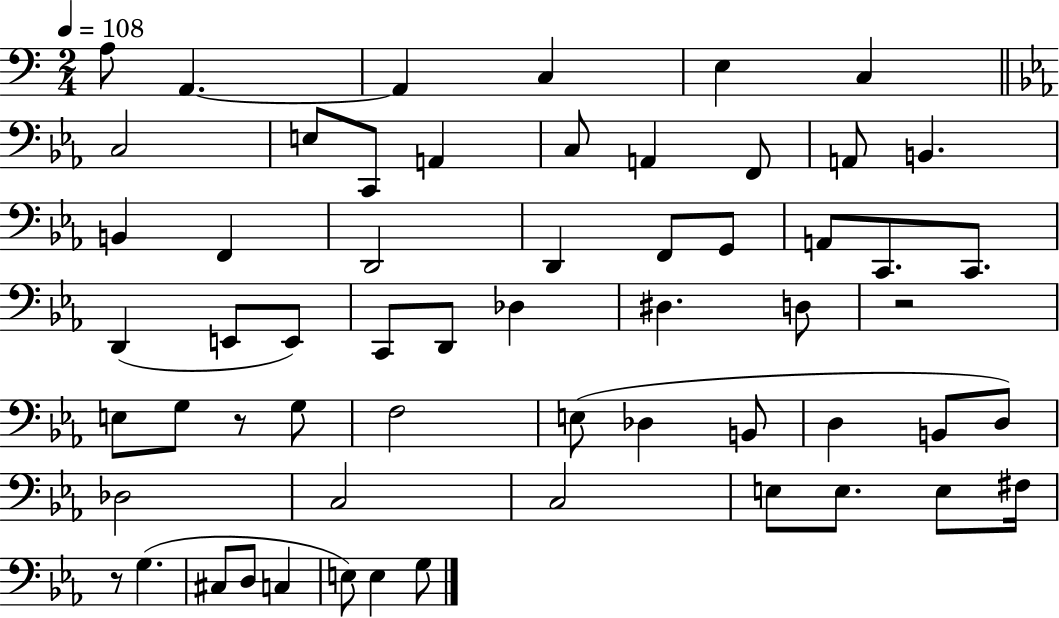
A3/e A2/q. A2/q C3/q E3/q C3/q C3/h E3/e C2/e A2/q C3/e A2/q F2/e A2/e B2/q. B2/q F2/q D2/h D2/q F2/e G2/e A2/e C2/e. C2/e. D2/q E2/e E2/e C2/e D2/e Db3/q D#3/q. D3/e R/h E3/e G3/e R/e G3/e F3/h E3/e Db3/q B2/e D3/q B2/e D3/e Db3/h C3/h C3/h E3/e E3/e. E3/e F#3/s R/e G3/q. C#3/e D3/e C3/q E3/e E3/q G3/e